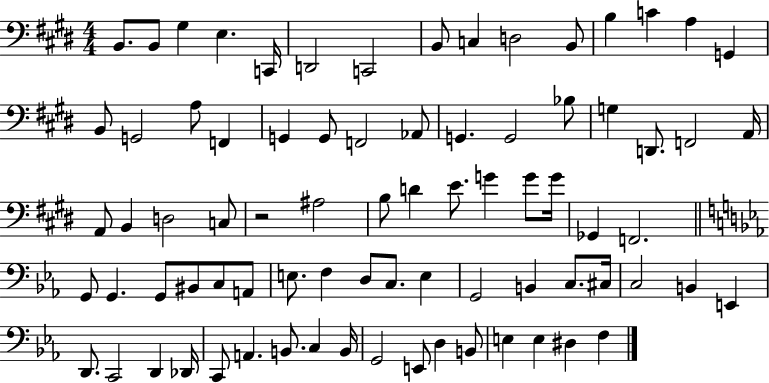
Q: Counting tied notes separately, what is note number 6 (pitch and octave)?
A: D2